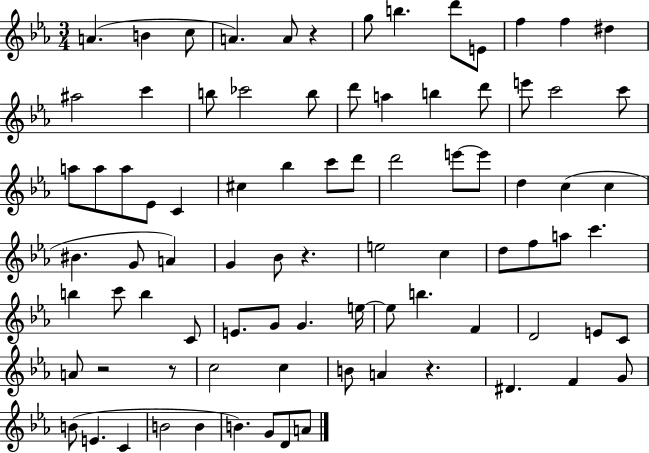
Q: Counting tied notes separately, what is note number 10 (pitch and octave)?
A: F5